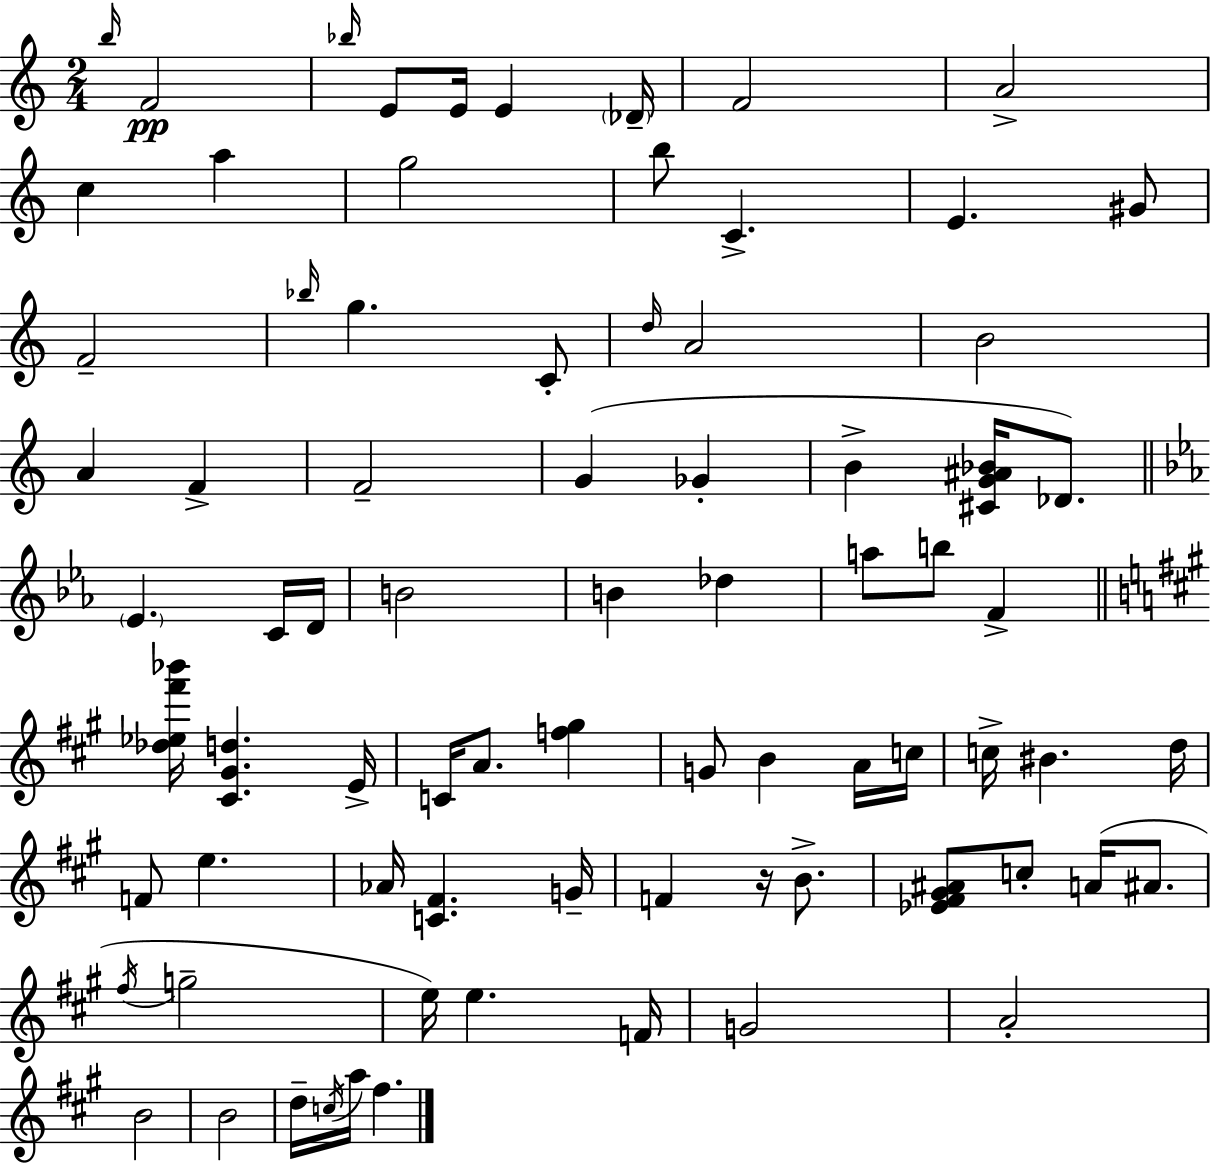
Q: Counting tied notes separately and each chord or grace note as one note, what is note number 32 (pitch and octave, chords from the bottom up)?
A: Eb4